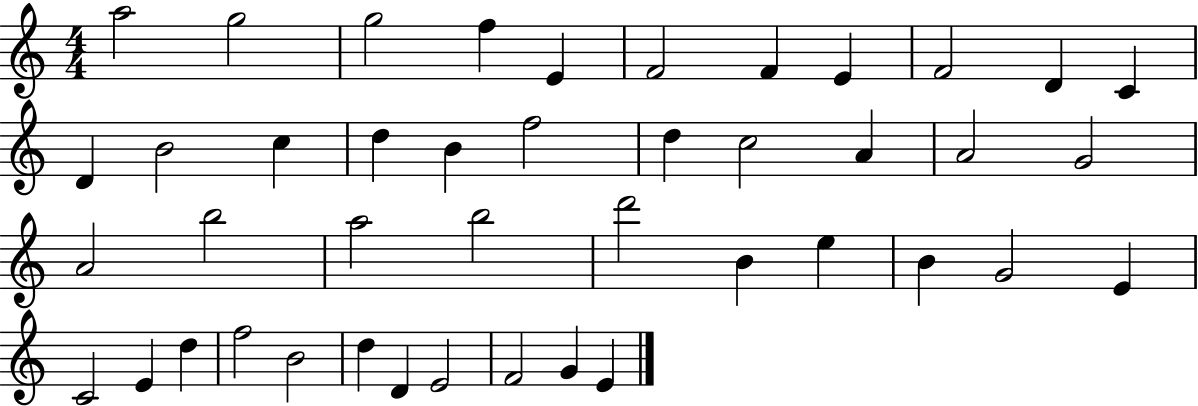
X:1
T:
M:4/4
L:1/8
K:C
a4 g4 | g4 f2 E2 | F4 F2 E2 | F4 D2 C2 |
D2 B4 c2 | d2 B2 f4 | d2 c4 A2 | A4 G4 |
A4 b4 | a4 b4 | d'4 B2 e2 | B2 G4 E2 |
C4 E2 d2 | f4 B4 | d2 D2 E4 | F4 G2 E2 |]